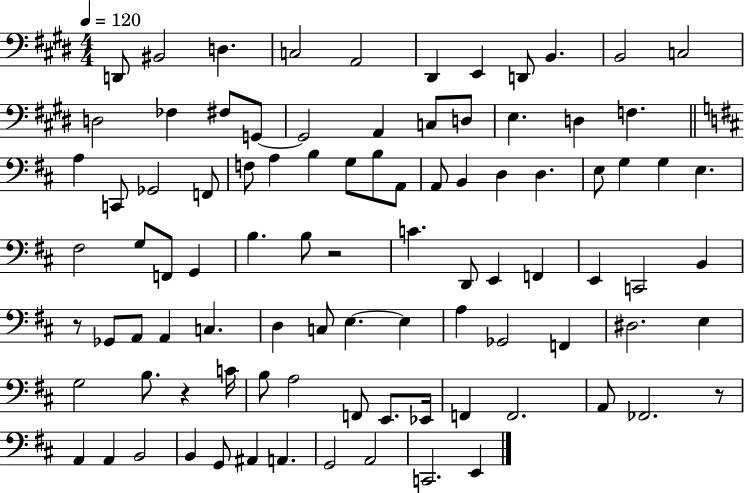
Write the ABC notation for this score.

X:1
T:
M:4/4
L:1/8
Q:1/4=120
K:E clef=bass
=D,, ^B,,4 =D,3 | =C,4 A,,4 | D,,2 E,,2 =D,, B,,3 | B,,4 =C,4 |
=D,4 _F,2 ^F, =G,,- | =G,,4 A,,2 =C, =D, | E,3 =D,2 =F,3 ||
K:Bm clef=bass
A,2 =C,, _G,,4 =F,, | =F, A,2 B,2 G, B, A,, | A,, B,,2 D,2 D,3 | E, G,2 G,2 E,3 |
F,4 G, =F,, G,,2 | B,3 B, z4 | =C3 D,, E,,2 =F,,2 | E,,2 =C,,4 B,,2 |
z _G,, A,, A,,2 =C,3 | D,2 =C, E,3- E,2 | A,2 _G,,4 =F,,2 | ^D,6 E,2 |
G,4 B,3/2 z2 =C/2 | B, A,4 =F,, E,,3/2 _E,,/2 | =F,,2 =F,,6 | A,, _F,,6 z |
A,,2 A,,2 B,,4 | B,,2 G,, ^A,,2 =A,,3 | G,,4 A,,4 | =C,,6 E,,2 |]